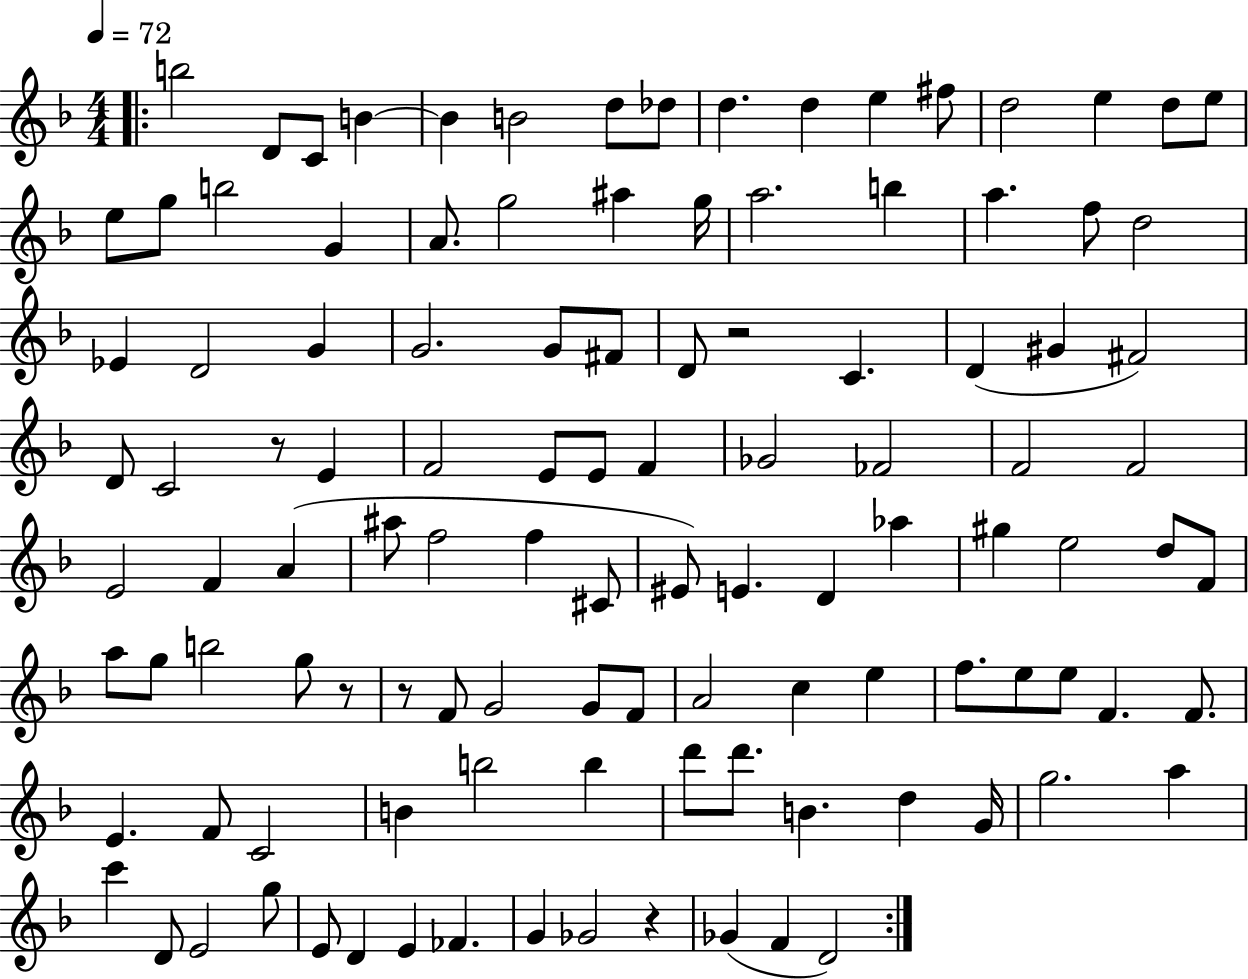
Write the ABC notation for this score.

X:1
T:
M:4/4
L:1/8
Q:1/4=72
K:F
|: =b4 D C =B2- | =B2 =B4 d _d | d3 d2 e2 ^f | d4 e2 d e |
e g =b4 G2 | A3/2 g4 ^a2 g/2 | a6 =b2 | a3 f d4 |
_E2 D4 G2 | G6 G ^F | D z4 C3 | (D2 ^G2 ^F4) |
D C4 z E2 | F4 E E F2 | _G4 _F4 | F4 F4 |
E4 F2 (A2 | ^a f4 f2 ^C | ^E) =E3 D2 _a2 | ^g2 e4 d F |
a g =b4 g z | z F G4 G F | A4 c2 e2 | f3/2 e e F3 F3/2 |
E3 F C4 | =B2 =b4 =b2 | d' d'3/2 =B3 d2 G/2 | g6 a2 |
c'2 D E4 g | E D2 E2 _F3 | G2 _G4 z2 | (_G2 F2 D4) :|